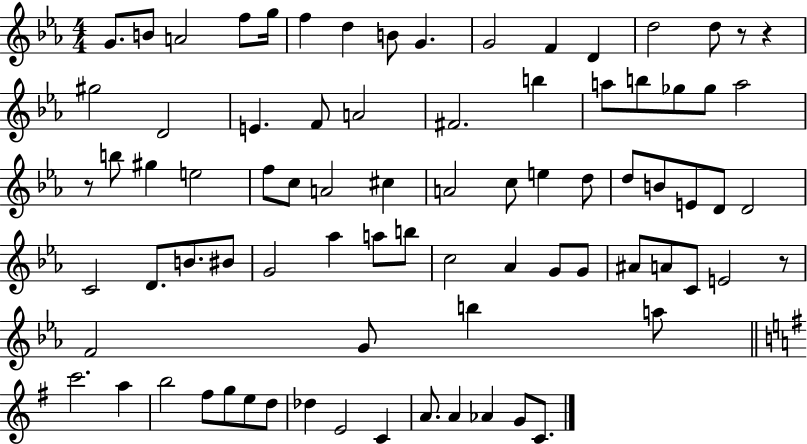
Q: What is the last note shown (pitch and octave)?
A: C4